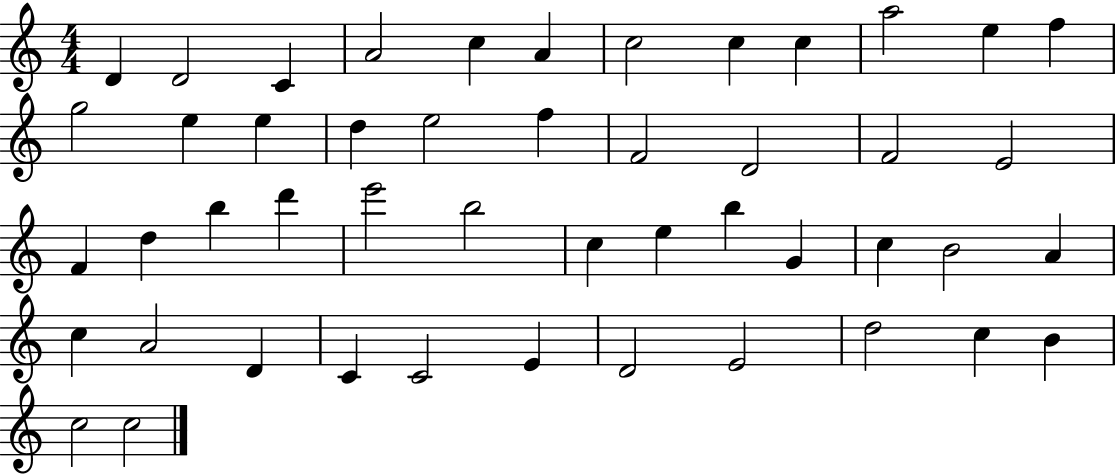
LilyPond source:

{
  \clef treble
  \numericTimeSignature
  \time 4/4
  \key c \major
  d'4 d'2 c'4 | a'2 c''4 a'4 | c''2 c''4 c''4 | a''2 e''4 f''4 | \break g''2 e''4 e''4 | d''4 e''2 f''4 | f'2 d'2 | f'2 e'2 | \break f'4 d''4 b''4 d'''4 | e'''2 b''2 | c''4 e''4 b''4 g'4 | c''4 b'2 a'4 | \break c''4 a'2 d'4 | c'4 c'2 e'4 | d'2 e'2 | d''2 c''4 b'4 | \break c''2 c''2 | \bar "|."
}